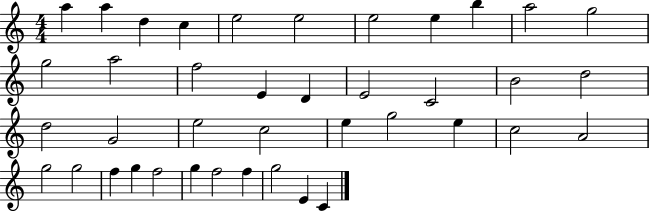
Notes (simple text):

A5/q A5/q D5/q C5/q E5/h E5/h E5/h E5/q B5/q A5/h G5/h G5/h A5/h F5/h E4/q D4/q E4/h C4/h B4/h D5/h D5/h G4/h E5/h C5/h E5/q G5/h E5/q C5/h A4/h G5/h G5/h F5/q G5/q F5/h G5/q F5/h F5/q G5/h E4/q C4/q